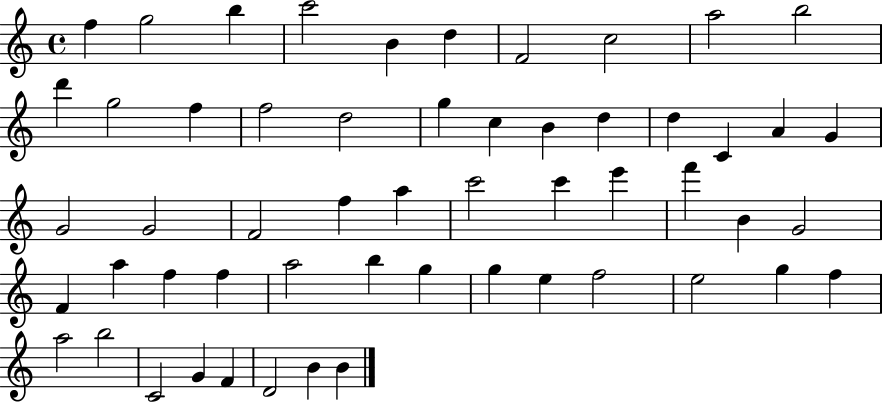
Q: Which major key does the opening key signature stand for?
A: C major